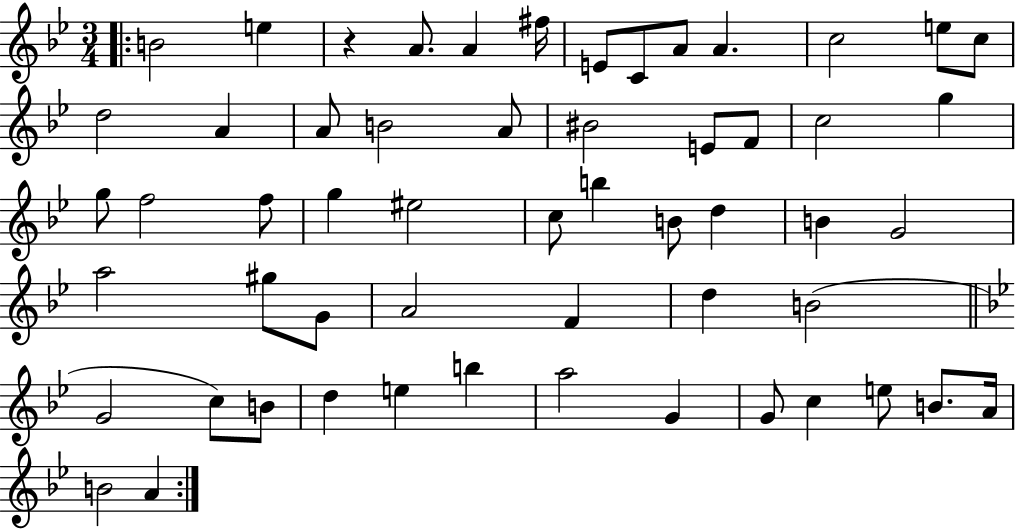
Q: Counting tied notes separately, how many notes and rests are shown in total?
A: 56